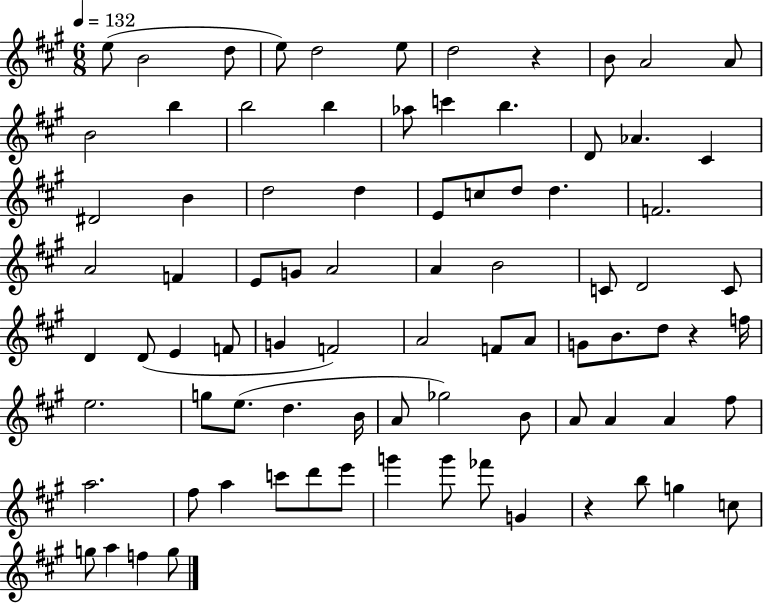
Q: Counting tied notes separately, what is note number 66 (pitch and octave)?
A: F#5